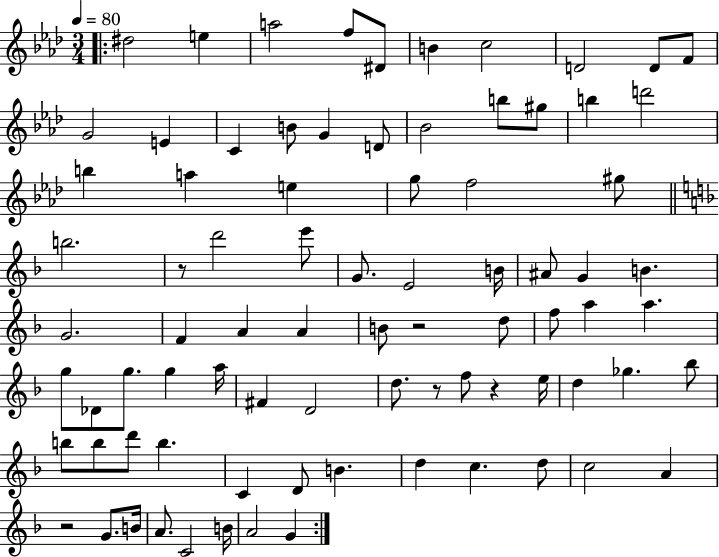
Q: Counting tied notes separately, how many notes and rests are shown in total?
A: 82